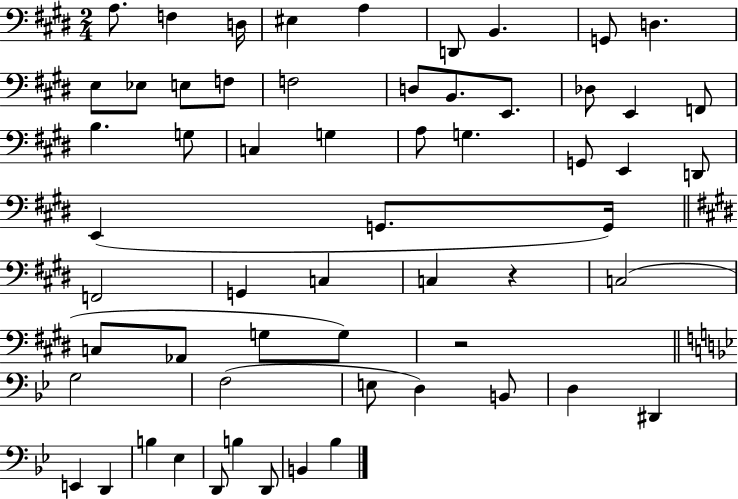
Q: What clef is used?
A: bass